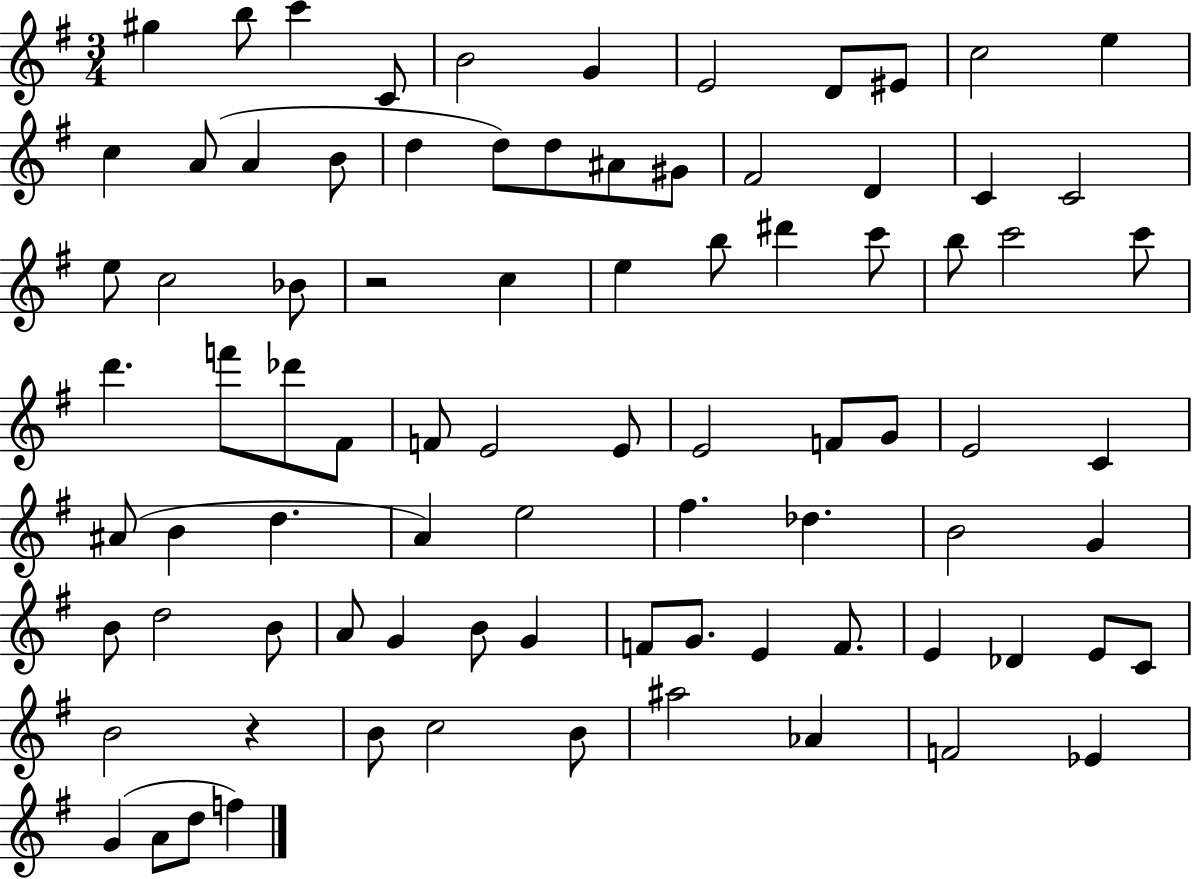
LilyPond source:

{
  \clef treble
  \numericTimeSignature
  \time 3/4
  \key g \major
  gis''4 b''8 c'''4 c'8 | b'2 g'4 | e'2 d'8 eis'8 | c''2 e''4 | \break c''4 a'8( a'4 b'8 | d''4 d''8) d''8 ais'8 gis'8 | fis'2 d'4 | c'4 c'2 | \break e''8 c''2 bes'8 | r2 c''4 | e''4 b''8 dis'''4 c'''8 | b''8 c'''2 c'''8 | \break d'''4. f'''8 des'''8 fis'8 | f'8 e'2 e'8 | e'2 f'8 g'8 | e'2 c'4 | \break ais'8( b'4 d''4. | a'4) e''2 | fis''4. des''4. | b'2 g'4 | \break b'8 d''2 b'8 | a'8 g'4 b'8 g'4 | f'8 g'8. e'4 f'8. | e'4 des'4 e'8 c'8 | \break b'2 r4 | b'8 c''2 b'8 | ais''2 aes'4 | f'2 ees'4 | \break g'4( a'8 d''8 f''4) | \bar "|."
}